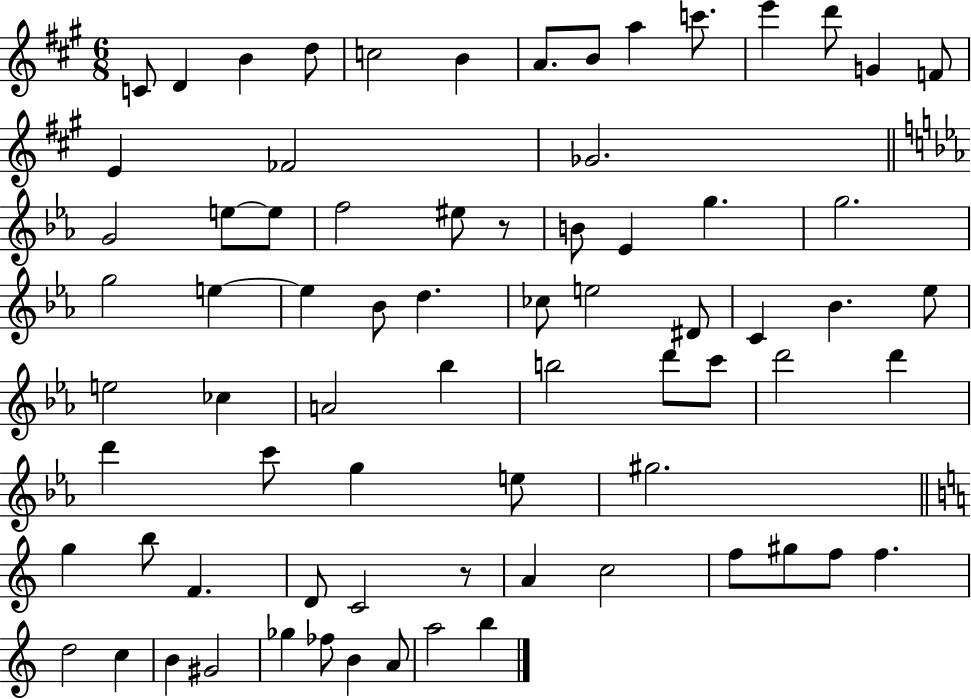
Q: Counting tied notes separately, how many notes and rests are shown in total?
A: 74